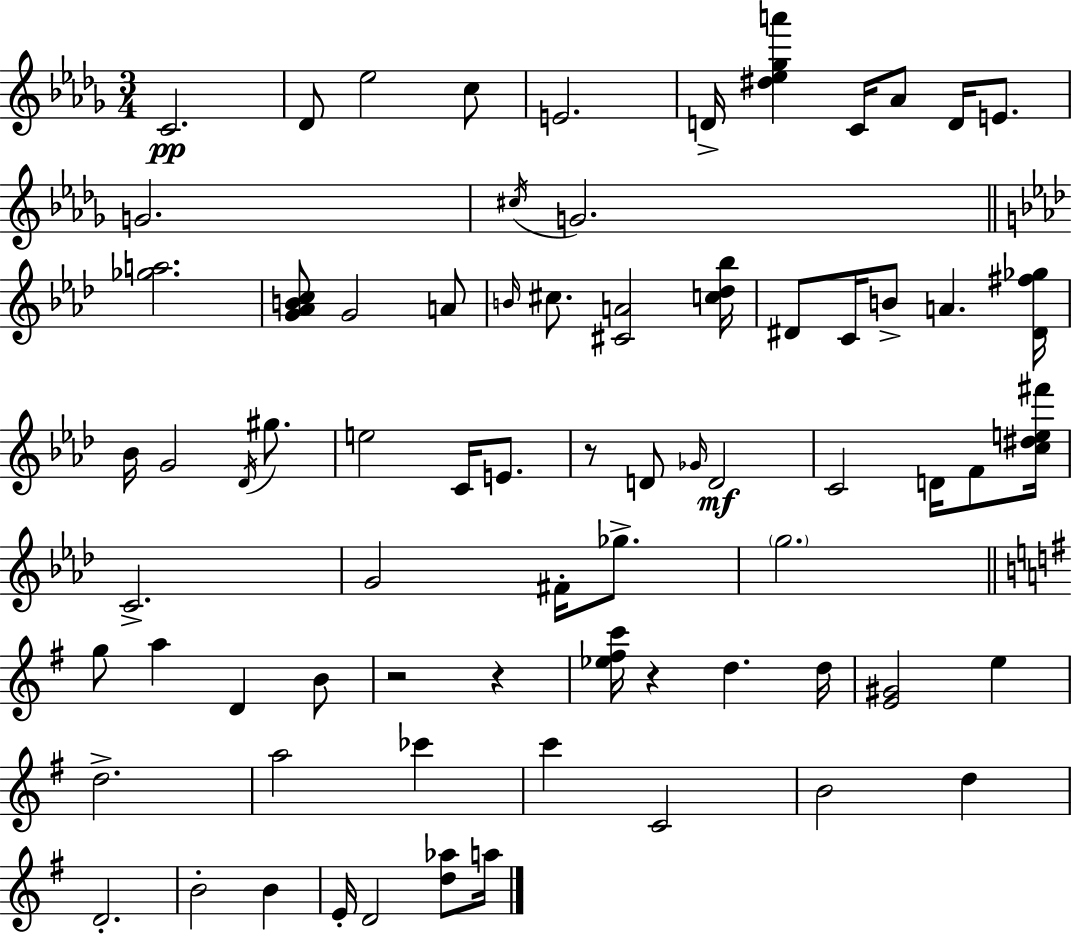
{
  \clef treble
  \numericTimeSignature
  \time 3/4
  \key bes \minor
  c'2.\pp | des'8 ees''2 c''8 | e'2. | d'16-> <dis'' ees'' ges'' a'''>4 c'16 aes'8 d'16 e'8. | \break g'2. | \acciaccatura { cis''16 } g'2. | \bar "||" \break \key aes \major <ges'' a''>2. | <g' aes' b' c''>8 g'2 a'8 | \grace { b'16 } cis''8. <cis' a'>2 <c'' des'' bes''>16 | dis'8 c'16 b'8-> a'4. <dis' fis'' ges''>16 | \break bes'16 g'2 \acciaccatura { des'16 } gis''8. | e''2 c'16 e'8. | r8 d'8 \grace { ges'16 }\mf d'2 | c'2 d'16 f'8 <c'' dis'' e'' fis'''>16 | \break c'2.-> | g'2 fis'16-. ges''8.-> | \parenthesize g''2. | \bar "||" \break \key g \major g''8 a''4 d'4 b'8 | r2 r4 | <ees'' fis'' c'''>16 r4 d''4. d''16 | <e' gis'>2 e''4 | \break d''2.-> | a''2 ces'''4 | c'''4 c'2 | b'2 d''4 | \break d'2.-. | b'2-. b'4 | e'16-. d'2 <d'' aes''>8 a''16 | \bar "|."
}